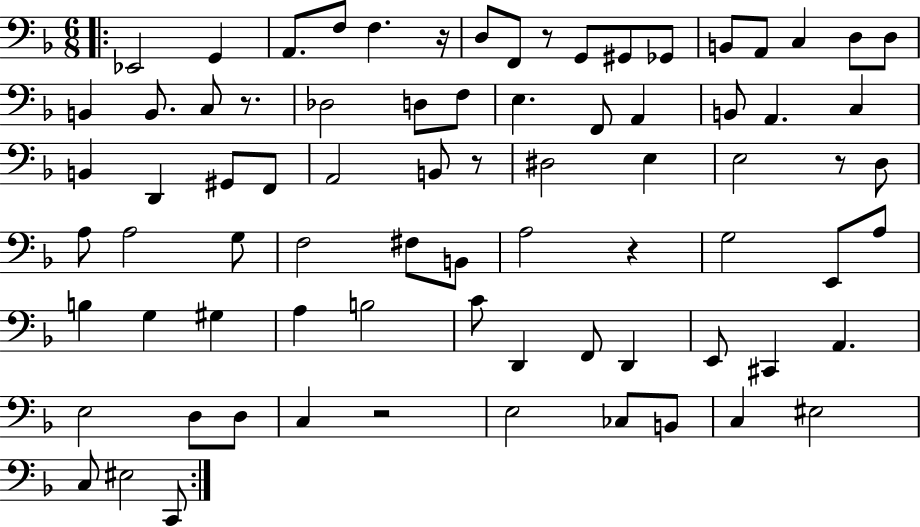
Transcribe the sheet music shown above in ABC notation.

X:1
T:
M:6/8
L:1/8
K:F clef=bass
|: _E,,4 G,,2 | A,,3/2 F, F,3 z/2 | D, F,, z G,, ^G,, _G,, | =B,, A,, C,2 D, D, |
=B,,2 =B,,3/2 C, z3/2 | _D,4 =D, F, | E,3 F,, A,,2 | =B,, A,,3 C,2 |
=B,,2 D,,2 ^G,, F,, | A,,4 =B,, z | ^D,4 E,2 | E,4 z D, |
A, A,4 G, | F,4 ^F, =B,, | A,4 z2 | G,4 E,, A, |
=B,2 G,2 ^G,2 | A,2 =B,4 | C D,,2 F,, D,,2 | E,, ^C,,2 A,,3 |
E,4 D, D, | C,2 z4 | E,4 _C, =B,, | C,2 ^E,4 |
C, ^E,4 C,, :|